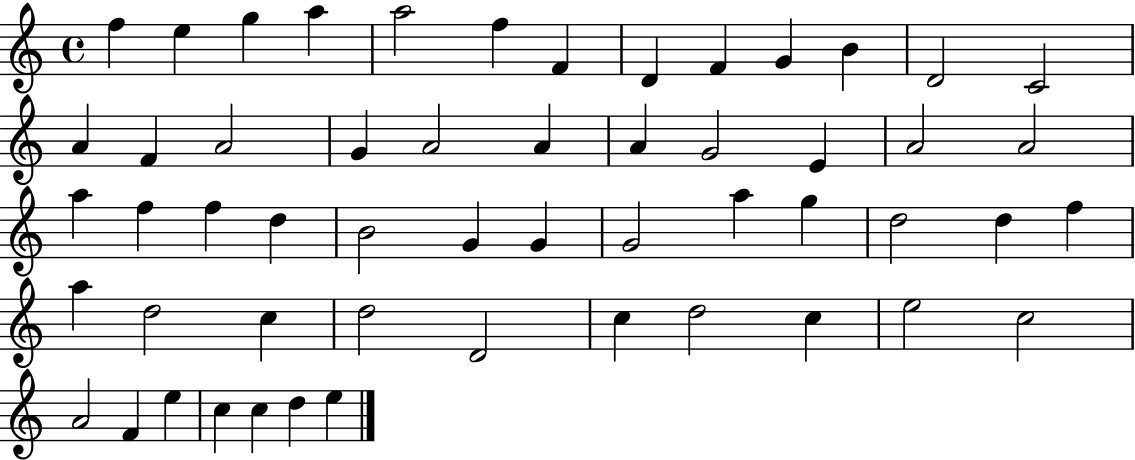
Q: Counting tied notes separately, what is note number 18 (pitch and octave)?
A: A4